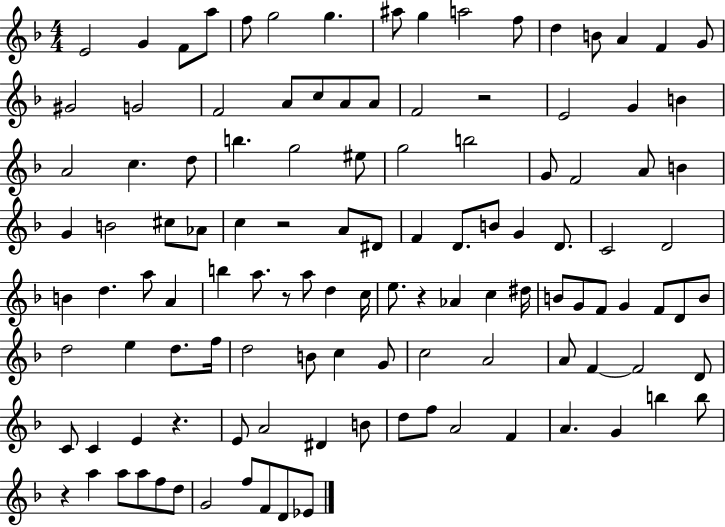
E4/h G4/q F4/e A5/e F5/e G5/h G5/q. A#5/e G5/q A5/h F5/e D5/q B4/e A4/q F4/q G4/e G#4/h G4/h F4/h A4/e C5/e A4/e A4/e F4/h R/h E4/h G4/q B4/q A4/h C5/q. D5/e B5/q. G5/h E#5/e G5/h B5/h G4/e F4/h A4/e B4/q G4/q B4/h C#5/e Ab4/e C5/q R/h A4/e D#4/e F4/q D4/e. B4/e G4/q D4/e. C4/h D4/h B4/q D5/q. A5/e A4/q B5/q A5/e. R/e A5/e D5/q C5/s E5/e. R/q Ab4/q C5/q D#5/s B4/e G4/e F4/e G4/q F4/e D4/e B4/e D5/h E5/q D5/e. F5/s D5/h B4/e C5/q G4/e C5/h A4/h A4/e F4/q F4/h D4/e C4/e C4/q E4/q R/q. E4/e A4/h D#4/q B4/e D5/e F5/e A4/h F4/q A4/q. G4/q B5/q B5/e R/q A5/q A5/e A5/e F5/e D5/e G4/h F5/e F4/e D4/e Eb4/e